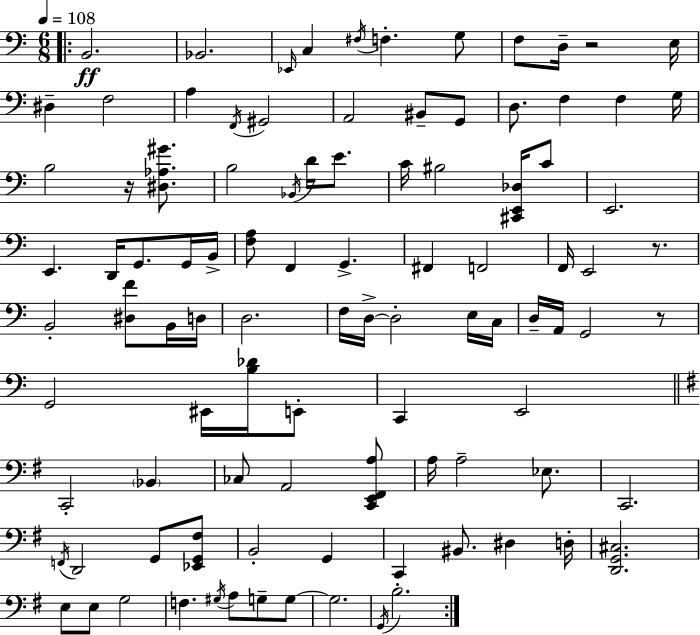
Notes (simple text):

B2/h. Bb2/h. {Eb2/s} C3/q {F#3/s} F3/q. G3/e F3/e D3/s R/h E3/s D#3/q F3/h A3/q {F2/s} G#2/h A2/h B#2/e G2/e D3/e. F3/q F3/q G3/s B3/h R/s [D#3,Ab3,G#4]/e. B3/h {Bb2/s} D4/s E4/e. C4/s B#3/h [C#2,E2,Db3]/s C4/e E2/h. E2/q. D2/s G2/e. G2/s B2/s [F3,A3]/e F2/q G2/q. F#2/q F2/h F2/s E2/h R/e. B2/h [D#3,F4]/e B2/s D3/s D3/h. F3/s D3/s D3/h E3/s C3/s D3/s A2/s G2/h R/e G2/h E#2/s [B3,Db4]/s E2/e C2/q E2/h C2/h Bb2/q Cb3/e A2/h [C2,E2,F#2,A3]/e A3/s A3/h Eb3/e. C2/h. {F2/s} D2/h G2/e [Eb2,G2,F#3]/e B2/h G2/q C2/q B#2/e. D#3/q D3/s [D2,G2,C#3]/h. E3/e E3/e G3/h F3/q. {G#3/s} A3/e G3/e G3/e G3/h. {G2/s} B3/h.